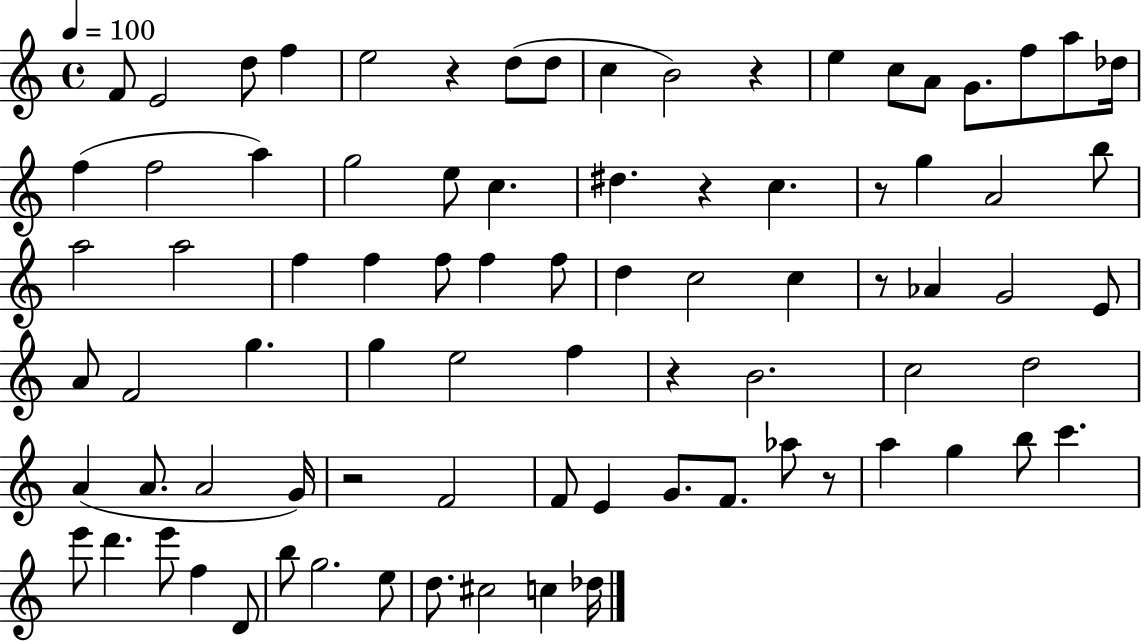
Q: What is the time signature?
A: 4/4